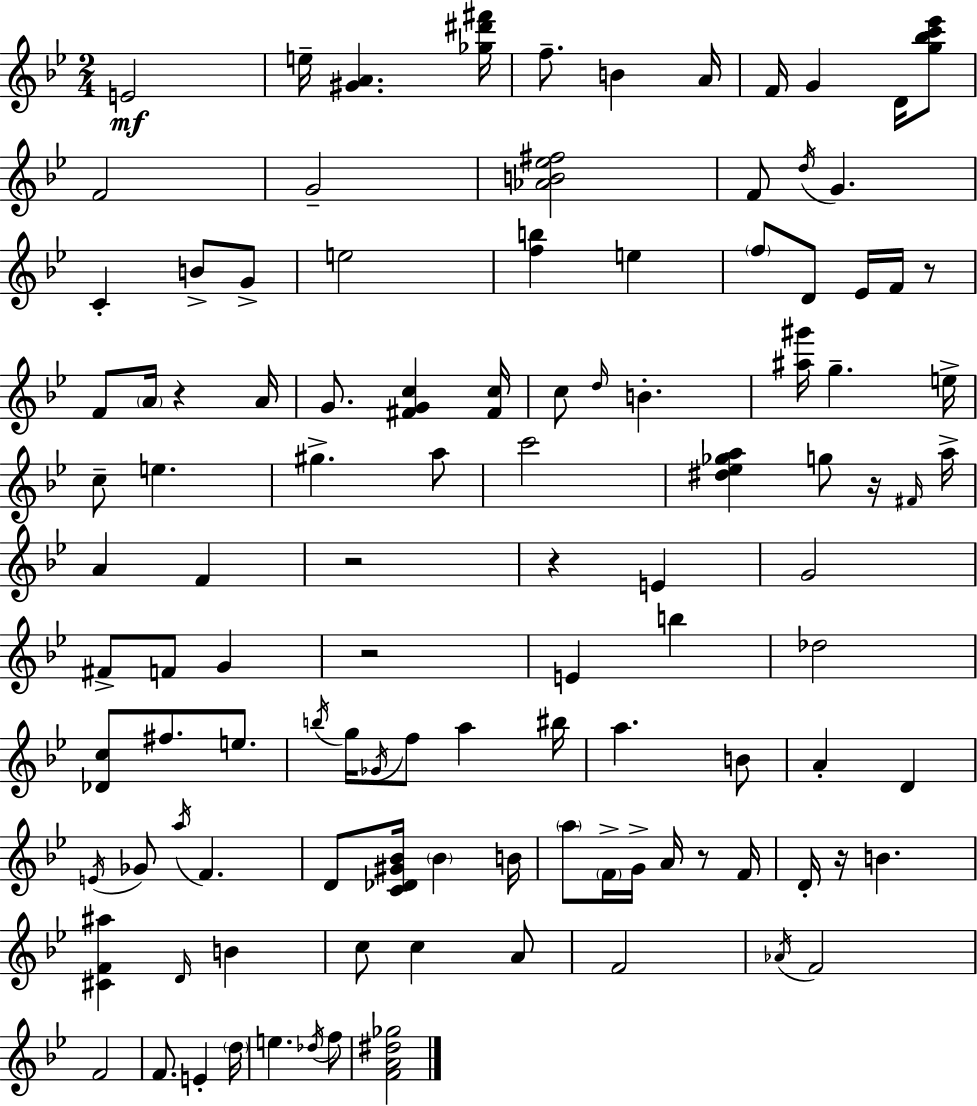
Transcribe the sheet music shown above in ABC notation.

X:1
T:
M:2/4
L:1/8
K:Bb
!mf!=E4 | !tenuto!=e/2 [^GA]3 [_g^d'^f']/2 | !tenuto!f3/2 =B2 A/2 | F/2 G2 D/2 [gbc'e'] |
F4 | !tenuto!G4 | [_A=Be^f]4 | F {/d/2} G3 |
.C2 !accent!=B !accent!G | =e4 | [f=b]2 =e2 | f D E/2 F/2 z |
F A/2 z2 A/2 | G3/2 [^FGc]2 [^Fc]/2 | c {d/2} .=B3 | [^a^g']/2 !tenuto!=g3 !accent!=e/2 |
!tenuto!c =e3 | !accent!^g3 a | c'4 | [^de_ga]2 =g z/2 {^F/2} !accent!a/2 |
A2 F2 | z4 | z2 =E2 | G4 |
!accent!^F =F G2 | z4 | =E2 =b2 | _d4 |
[_Dc] ^f3/2 =e3/2 | {/=b/2} g/2 {/_G/2} f a2 ^b/2 | a3 =B | .A2 D2 |
{/=E/2} _G {/a/2} F3 | D [C_D^GB]/2 B2 =B/2 | a !accent!F/2 !accent!G/2 A/2 z F/2 | .D/2 z/2 =B3 |
[^CF^a]2 {D/2} =B2 | c c2 A | F4 | {/_A/2} F4 |
F4 | F3/2 .=E2 d/2 | =e3 {/_d/2} f | [FA^d_g]4 |]